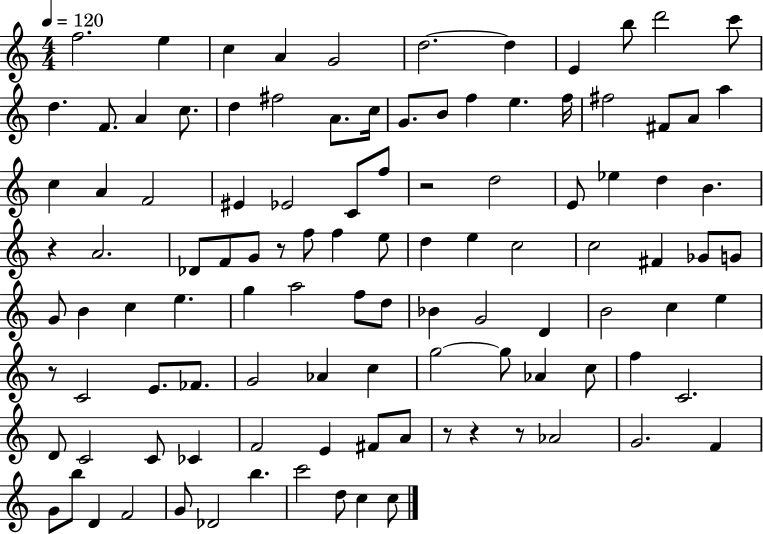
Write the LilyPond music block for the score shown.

{
  \clef treble
  \numericTimeSignature
  \time 4/4
  \key c \major
  \tempo 4 = 120
  f''2. e''4 | c''4 a'4 g'2 | d''2.~ d''4 | e'4 b''8 d'''2 c'''8 | \break d''4. f'8. a'4 c''8. | d''4 fis''2 a'8. c''16 | g'8. b'8 f''4 e''4. f''16 | fis''2 fis'8 a'8 a''4 | \break c''4 a'4 f'2 | eis'4 ees'2 c'8 f''8 | r2 d''2 | e'8 ees''4 d''4 b'4. | \break r4 a'2. | des'8 f'8 g'8 r8 f''8 f''4 e''8 | d''4 e''4 c''2 | c''2 fis'4 ges'8 g'8 | \break g'8 b'4 c''4 e''4. | g''4 a''2 f''8 d''8 | bes'4 g'2 d'4 | b'2 c''4 e''4 | \break r8 c'2 e'8. fes'8. | g'2 aes'4 c''4 | g''2~ g''8 aes'4 c''8 | f''4 c'2. | \break d'8 c'2 c'8 ces'4 | f'2 e'4 fis'8 a'8 | r8 r4 r8 aes'2 | g'2. f'4 | \break g'8 b''8 d'4 f'2 | g'8 des'2 b''4. | c'''2 d''8 c''4 c''8 | \bar "|."
}